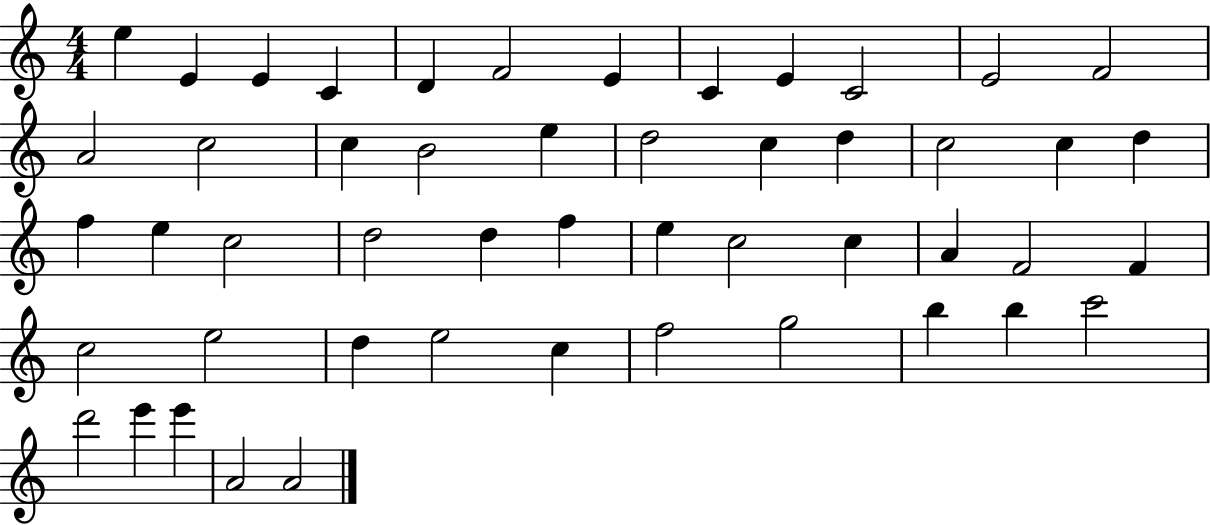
{
  \clef treble
  \numericTimeSignature
  \time 4/4
  \key c \major
  e''4 e'4 e'4 c'4 | d'4 f'2 e'4 | c'4 e'4 c'2 | e'2 f'2 | \break a'2 c''2 | c''4 b'2 e''4 | d''2 c''4 d''4 | c''2 c''4 d''4 | \break f''4 e''4 c''2 | d''2 d''4 f''4 | e''4 c''2 c''4 | a'4 f'2 f'4 | \break c''2 e''2 | d''4 e''2 c''4 | f''2 g''2 | b''4 b''4 c'''2 | \break d'''2 e'''4 e'''4 | a'2 a'2 | \bar "|."
}